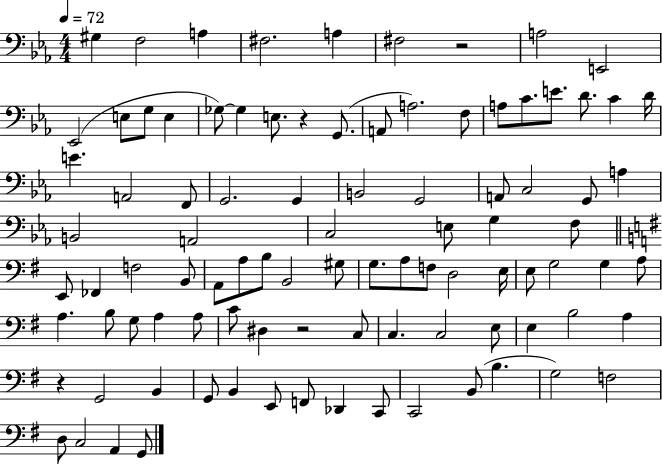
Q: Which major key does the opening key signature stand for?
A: Eb major